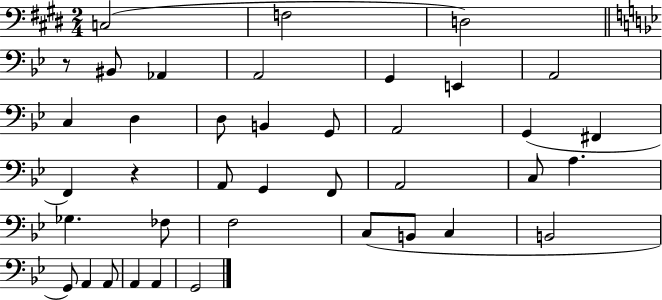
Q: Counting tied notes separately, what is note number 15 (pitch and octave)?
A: A2